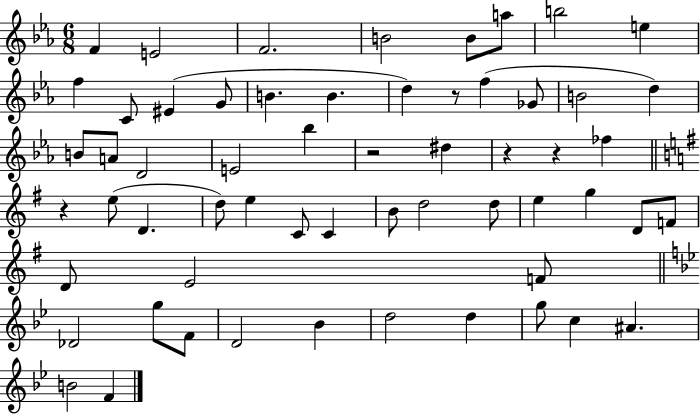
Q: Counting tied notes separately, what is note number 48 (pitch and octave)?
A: D5